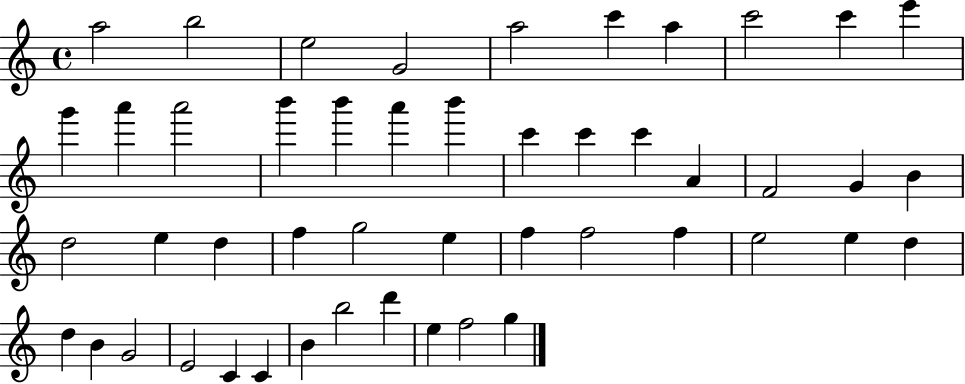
{
  \clef treble
  \time 4/4
  \defaultTimeSignature
  \key c \major
  a''2 b''2 | e''2 g'2 | a''2 c'''4 a''4 | c'''2 c'''4 e'''4 | \break g'''4 a'''4 a'''2 | b'''4 b'''4 a'''4 b'''4 | c'''4 c'''4 c'''4 a'4 | f'2 g'4 b'4 | \break d''2 e''4 d''4 | f''4 g''2 e''4 | f''4 f''2 f''4 | e''2 e''4 d''4 | \break d''4 b'4 g'2 | e'2 c'4 c'4 | b'4 b''2 d'''4 | e''4 f''2 g''4 | \break \bar "|."
}